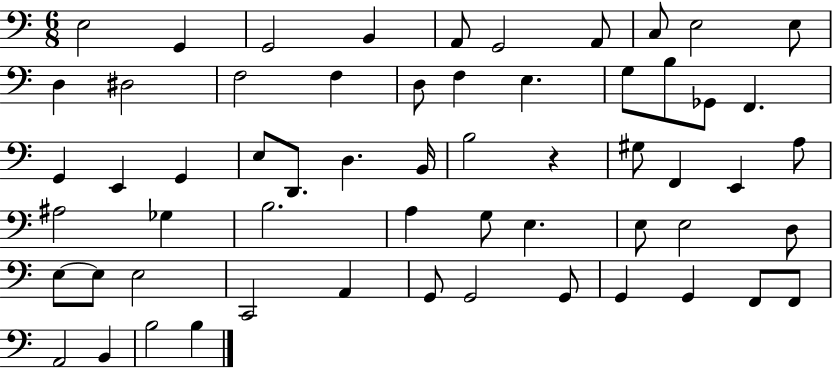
{
  \clef bass
  \numericTimeSignature
  \time 6/8
  \key c \major
  e2 g,4 | g,2 b,4 | a,8 g,2 a,8 | c8 e2 e8 | \break d4 dis2 | f2 f4 | d8 f4 e4. | g8 b8 ges,8 f,4. | \break g,4 e,4 g,4 | e8 d,8. d4. b,16 | b2 r4 | gis8 f,4 e,4 a8 | \break ais2 ges4 | b2. | a4 g8 e4. | e8 e2 d8 | \break e8~ e8 e2 | c,2 a,4 | g,8 g,2 g,8 | g,4 g,4 f,8 f,8 | \break a,2 b,4 | b2 b4 | \bar "|."
}